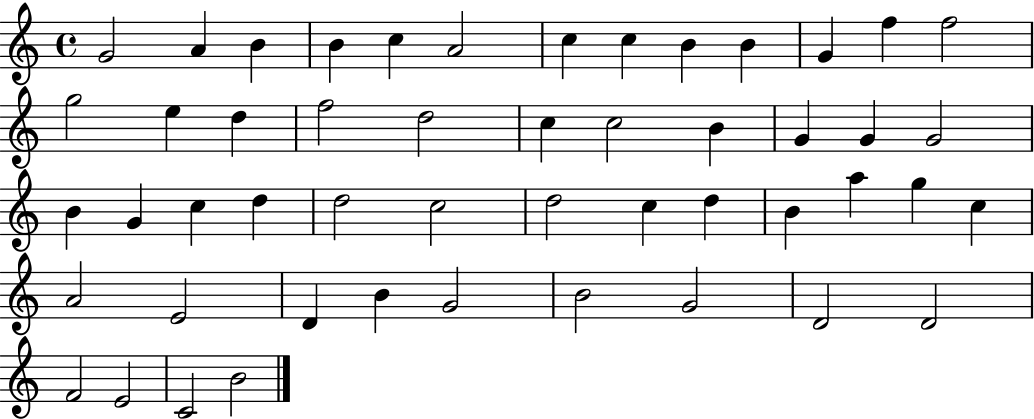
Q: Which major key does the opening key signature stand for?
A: C major